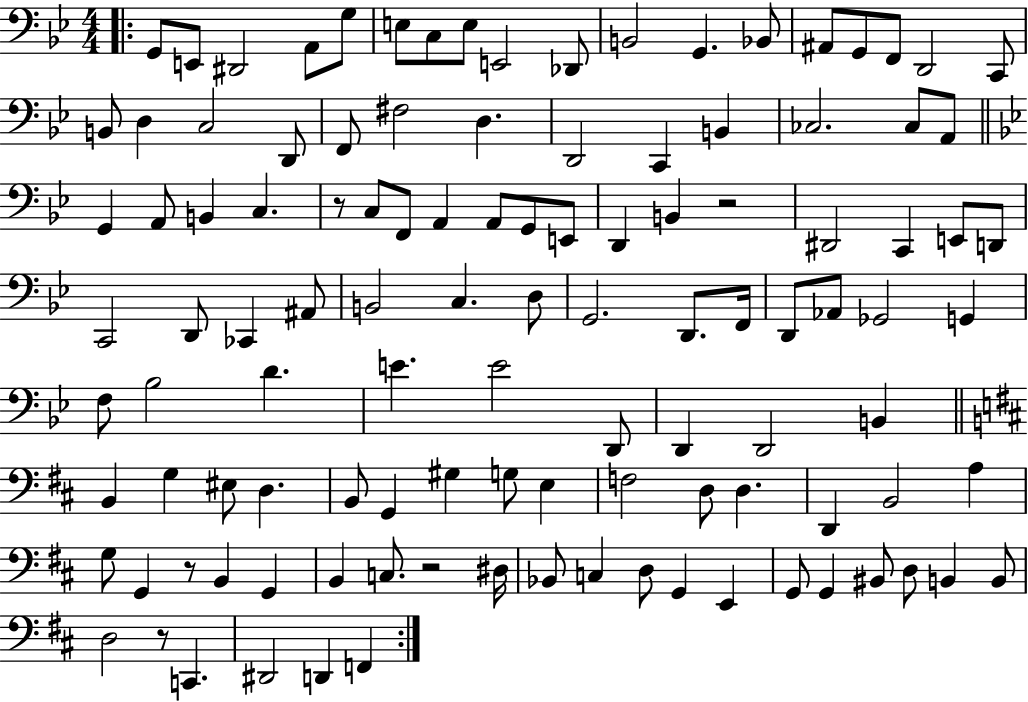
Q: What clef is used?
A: bass